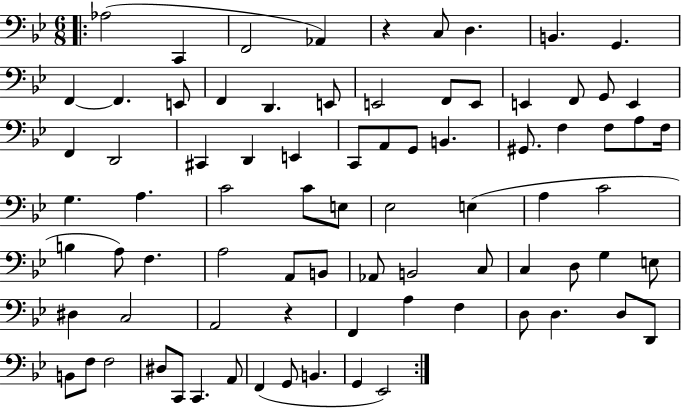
Ab3/h C2/q F2/h Ab2/q R/q C3/e D3/q. B2/q. G2/q. F2/q F2/q. E2/e F2/q D2/q. E2/e E2/h F2/e E2/e E2/q F2/e G2/e E2/q F2/q D2/h C#2/q D2/q E2/q C2/e A2/e G2/e B2/q. G#2/e. F3/q F3/e A3/e F3/s G3/q. A3/q. C4/h C4/e E3/e Eb3/h E3/q A3/q C4/h B3/q A3/e F3/q. A3/h A2/e B2/e Ab2/e B2/h C3/e C3/q D3/e G3/q E3/e D#3/q C3/h A2/h R/q F2/q A3/q F3/q D3/e D3/q. D3/e D2/e B2/e F3/e F3/h D#3/e C2/e C2/q. A2/e F2/q G2/e B2/q. G2/q Eb2/h